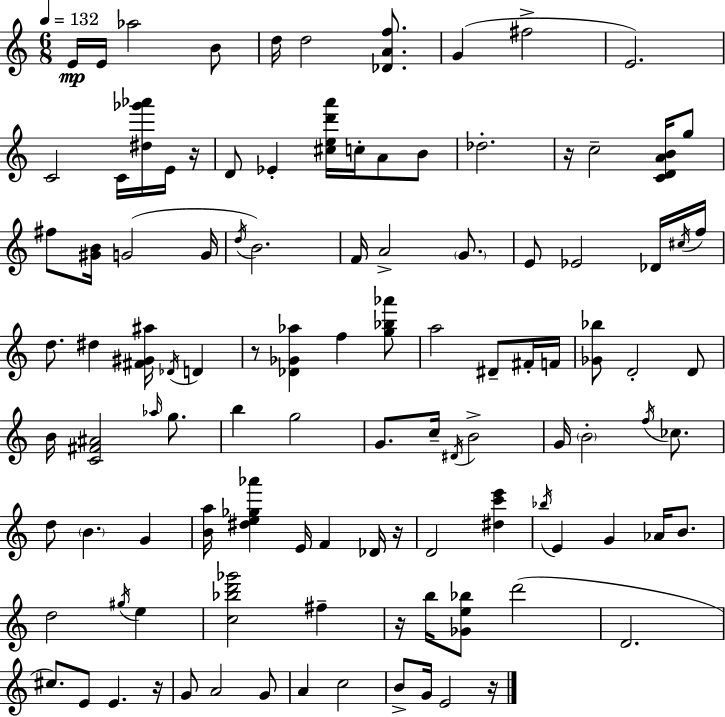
{
  \clef treble
  \numericTimeSignature
  \time 6/8
  \key a \minor
  \tempo 4 = 132
  e'16\mp e'16 aes''2 b'8 | d''16 d''2 <des' a' f''>8. | g'4( fis''2-> | e'2.) | \break c'2 c'16 <dis'' ges''' aes'''>16 e'16 r16 | d'8 ees'4-. <cis'' e'' d''' a'''>16 c''16-. a'8 b'8 | des''2.-. | r16 c''2-- <c' d' a' b'>16 g''8 | \break fis''8 <gis' b'>16 g'2( g'16 | \acciaccatura { d''16 } b'2.) | f'16 a'2-> \parenthesize g'8. | e'8 ees'2 des'16 \acciaccatura { cis''16 } f''16 | \break d''8. dis''4 <fis' gis' ais''>16 \acciaccatura { des'16 } d'4 | r8 <des' ges' aes''>4 f''4 <g'' bes'' aes'''>8 | a''2 dis'8-- fis'16-. f'16 | <ges' bes''>8 d'2-. d'8 | \break b'16 <c' fis' ais'>2 \grace { aes''16 } g''8. | b''4 g''2 | g'8. c''16-- \acciaccatura { dis'16 } b'2-> | g'16 \parenthesize b'2-. \acciaccatura { f''16 } ces''8. | \break d''8 \parenthesize b'4. g'4 | <b' a''>16 <dis'' e'' ges'' aes'''>4 e'16 f'4 des'16 r16 | d'2 <dis'' c''' e'''>4 | \acciaccatura { bes''16 } e'4 g'4 aes'16 b'8. | \break d''2 \acciaccatura { gis''16 } e''4 | <c'' bes'' d''' ges'''>2 fis''4-- | r16 b''16 <ges' e'' bes''>8 d'''2( | d'2. | \break cis''8.) e'8 e'4. r16 | g'8 a'2 g'8 | a'4 c''2 | b'8-> g'16 e'2 r16 | \break \bar "|."
}